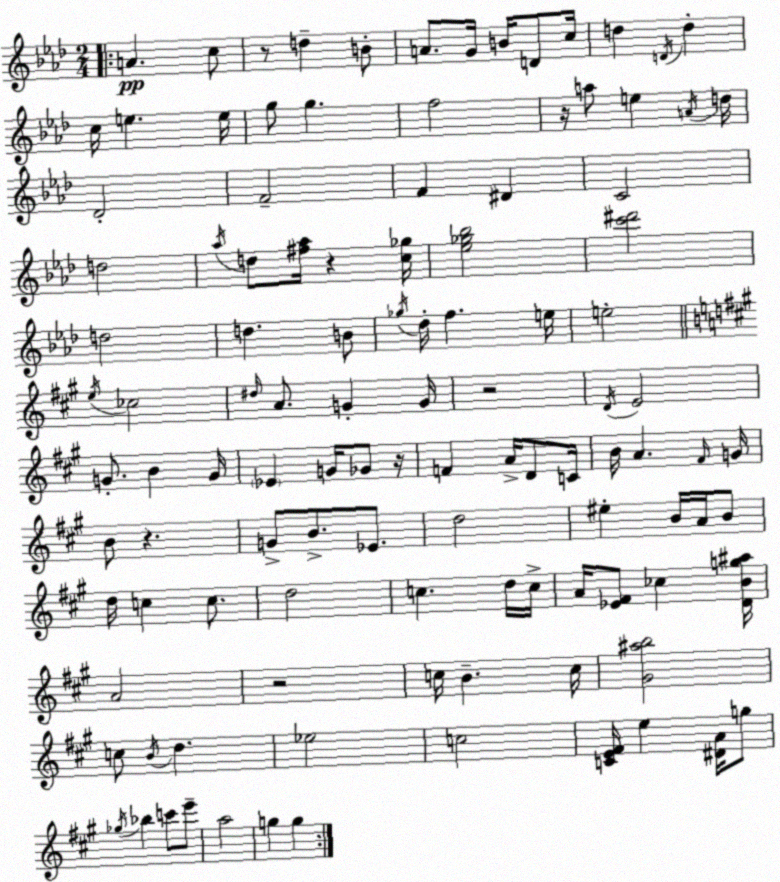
X:1
T:
M:2/4
L:1/8
K:Ab
|: !pp!=A3 c | z !tenuto!=d2 .=B | =A3/2 G/2 =B/2 =D c/2 | =d2 {/=D/2} .=d2 |
c/2 =e3 =e/2 | g g3 | f4 | z/2 =a =e2 {/=A/2} =d/2 |
.D4 | !tenuto!F4 | F2 ^D2 | C4 |
=d4 | {/a/2} =d [^fa]/2 z2 [c_g]/2 | [e_gb]4 | [c'^d']4 |
=d4 | =d3 =B | {/_g/2} .d/2 f3 =e/2 | .=e4 ||
K:A
{/e/2} _c4 | {^d/2} A3/2 .=G2 =G/2 | z4 | {/D/2} E4 |
.=G3/2 B2 =G/2 | _E2 =G/2 _G z/2 | =F2 !accent!A/2 D =C/2 | B/2 A3 {F/2} =G/2 |
B z3 | !accent!=G !accent!B3/2 _E3/2 | d4 | .^e2 B/2 A/2 B |
d/2 =c2 =c3/2 | d4 | =c3 d/2 !accent!=c/2 | A/2 [_EF] _c2 [DB=g^a]/2 |
A4 | z4 | =c/2 !tenuto!B3 =c/2 | [G^ab]4 |
=c {/B/2} d3 | _e4 | =c4 | [=CEF]/2 e2 [^DA]/2 =g |
{/_g/2} _b2 =c' !tenuto!e' | a4 | =g2 =g2 :|